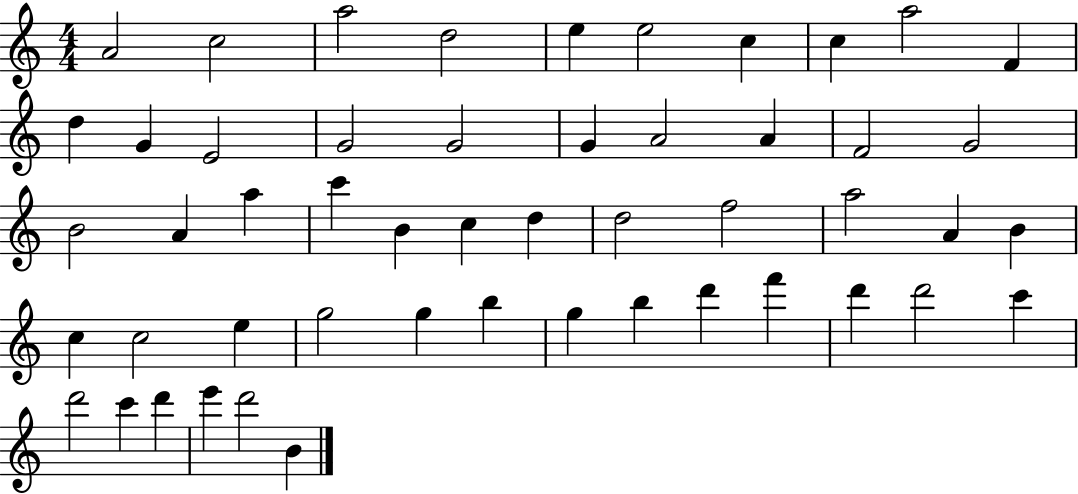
A4/h C5/h A5/h D5/h E5/q E5/h C5/q C5/q A5/h F4/q D5/q G4/q E4/h G4/h G4/h G4/q A4/h A4/q F4/h G4/h B4/h A4/q A5/q C6/q B4/q C5/q D5/q D5/h F5/h A5/h A4/q B4/q C5/q C5/h E5/q G5/h G5/q B5/q G5/q B5/q D6/q F6/q D6/q D6/h C6/q D6/h C6/q D6/q E6/q D6/h B4/q